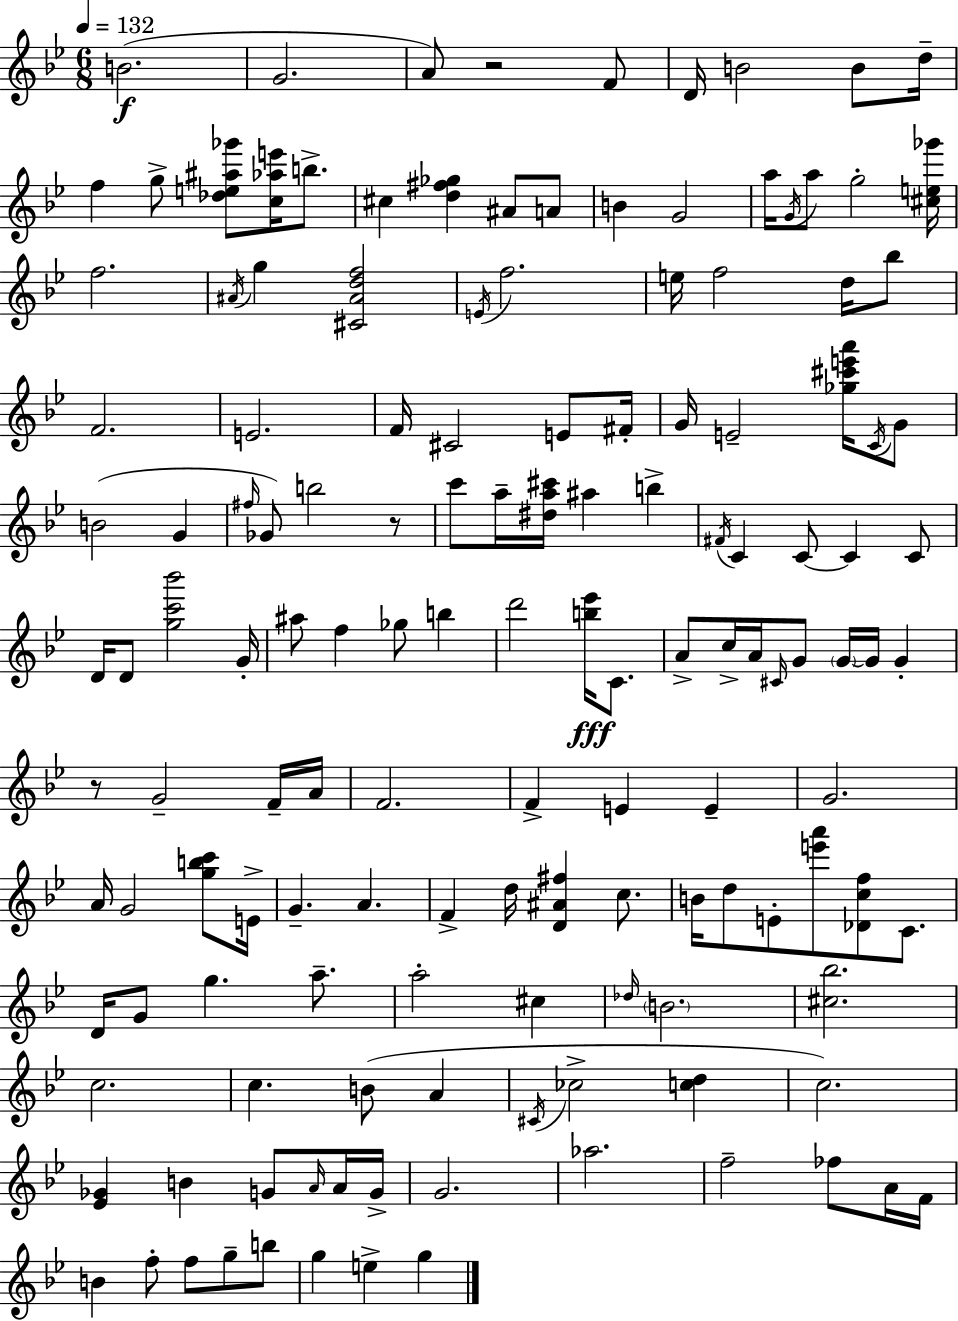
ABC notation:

X:1
T:
M:6/8
L:1/8
Q:1/4=132
K:Bb
(!f!=B6 | G6 | A) z4 F | D/2 =B4 =B !tenuto!d/2 |
f2 !accent!g [_d=e^a_g'] [c_a=e']/2 !accent!=b3/2 | ^c2 [d^f_g]2 ^A =A | =B2 G4 | a/2 {/G/2} a .g4 [^c=e_g']/2 |
f6 | {/^A/2} g2 [^C^Adf]4 | {/=E/2} f6 | =e/2 f4 d/2 b |
F6 | =E6 | F/2 ^C4 =E .^F/2 | G/2 !tenuto!=E4 [_g^c'=e'a']/2 {/=C/2} =G |
(=B4 G2 | {^f/2} _G) =b4 z | c' !tenuto!a/2 [^da^c']/2 ^a2 !accent!=b2 | {/^F/2} C2 C- C2 C |
D/2 D [gc'b']4 .G/2 | ^a f2 _g =b2 | d'4 !fff![=be']/2 C3/2 | !accent!A !accent!c/2 A/2 {^C/2} G G/2- G/2 .G2 |
z !tenuto!G4 !tenuto!F/2 A/2 | F6 | !accent!F2 =E2 !tenuto!=E2 | G6 |
A/2 G4 [g=bc'] !accent!=E/2 | !tenuto!G3 A3 | !accent!F2 d/2 [D^A^f]2 c3/2 | =B/2 d .=E [=e'a'] [_Dcf] C3/2 |
D/2 G g3 !tenuto!a3/2 | .a4 ^c2 | {_d/2} =B6 | [^cb]6 |
c6 | c3 (=B A2 | {/^C/2} !accent!_c4 [=cd]2 | c6) |
[E_G]2 =B2 =G {A/2} A/2 !accent!=G/2 | G6 | _a6 | !tenuto!f4 _f A/2 =F/2 |
=B2 .f f !tenuto!g =b | g2 !accent!=e2 g2 |]